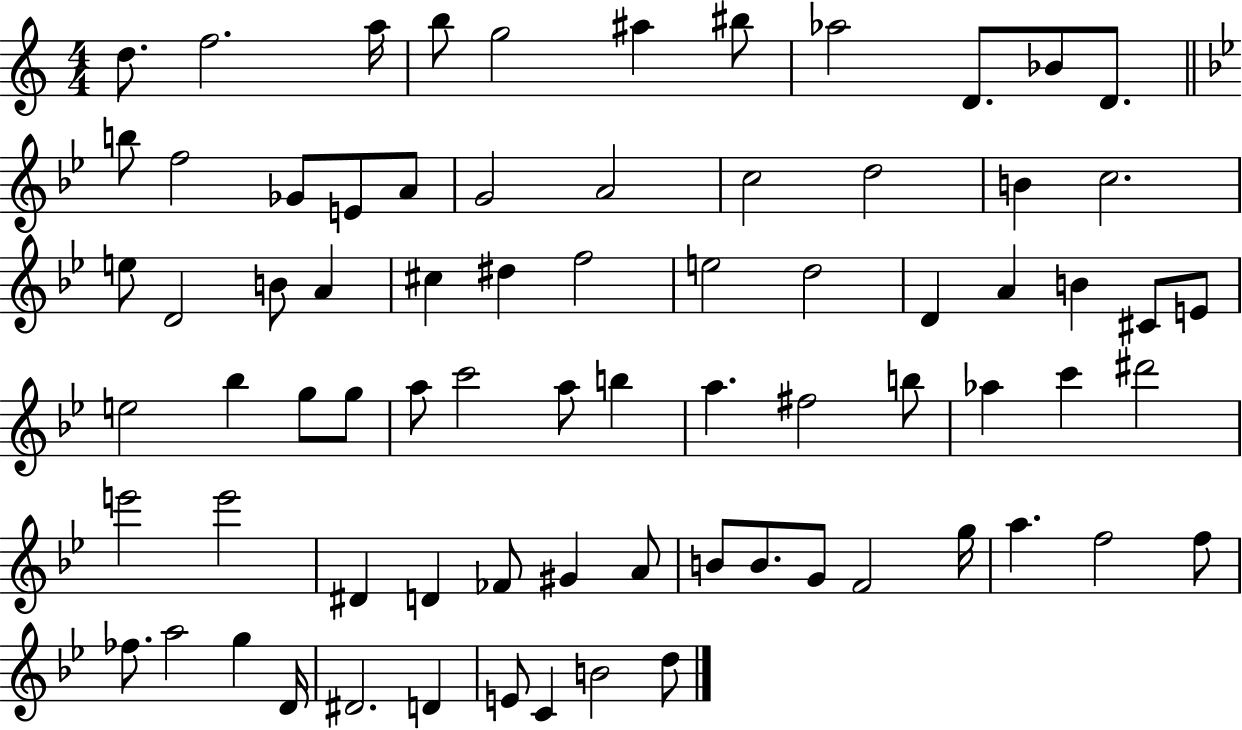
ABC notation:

X:1
T:
M:4/4
L:1/8
K:C
d3/2 f6 a/2 | b g4 ^a2 ^b | _a4 D3/2 _B D3/2 ||
K:Bb
=b f4 _G =E A | G4 A4 | c4 d4 | =B2 c6 |
=e D4 =B A2 | ^c2 ^d2 f4 | =e4 d4 | D2 A2 =B2 ^C =E |
=e4 b2 g g | a c'4 a =b2 | a3 ^f4 =b | _a2 c'2 ^d'4 |
=e'4 =e'4 | ^D2 =D2 _F ^G2 A | =B =B3/2 G F4 g/2 | a3 f4 f |
_f3/2 a4 g2 D/2 | ^D6 =D2 | =E C2 =B4 d |]